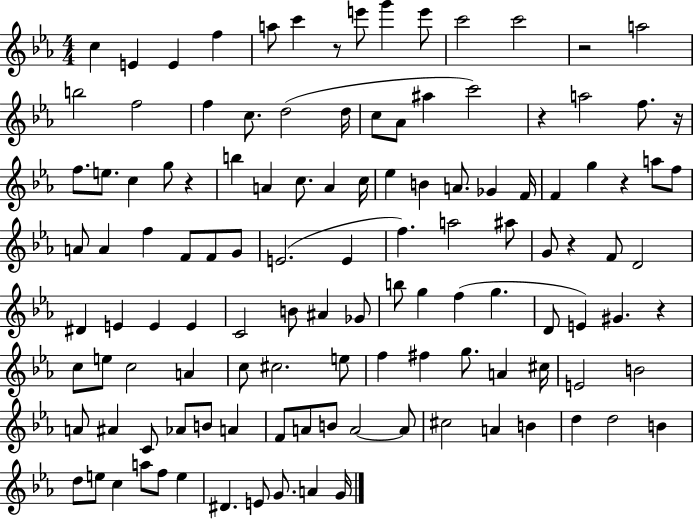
C5/q E4/q E4/q F5/q A5/e C6/q R/e E6/e G6/q E6/e C6/h C6/h R/h A5/h B5/h F5/h F5/q C5/e. D5/h D5/s C5/e Ab4/e A#5/q C6/h R/q A5/h F5/e. R/s F5/e. E5/e. C5/q G5/e R/q B5/q A4/q C5/e. A4/q C5/s Eb5/q B4/q A4/e. Gb4/q F4/s F4/q G5/q R/q A5/e F5/e A4/e A4/q F5/q F4/e F4/e G4/e E4/h. E4/q F5/q. A5/h A#5/e G4/e R/q F4/e D4/h D#4/q E4/q E4/q E4/q C4/h B4/e A#4/q Gb4/e B5/e G5/q F5/q G5/q. D4/e E4/q G#4/q. R/q C5/e E5/e C5/h A4/q C5/e C#5/h. E5/e F5/q F#5/q G5/e. A4/q C#5/s E4/h B4/h A4/e A#4/q C4/e Ab4/e B4/e A4/q F4/e A4/e B4/e A4/h A4/e C#5/h A4/q B4/q D5/q D5/h B4/q D5/e E5/e C5/q A5/e F5/e E5/q D#4/q. E4/e G4/e. A4/q G4/s